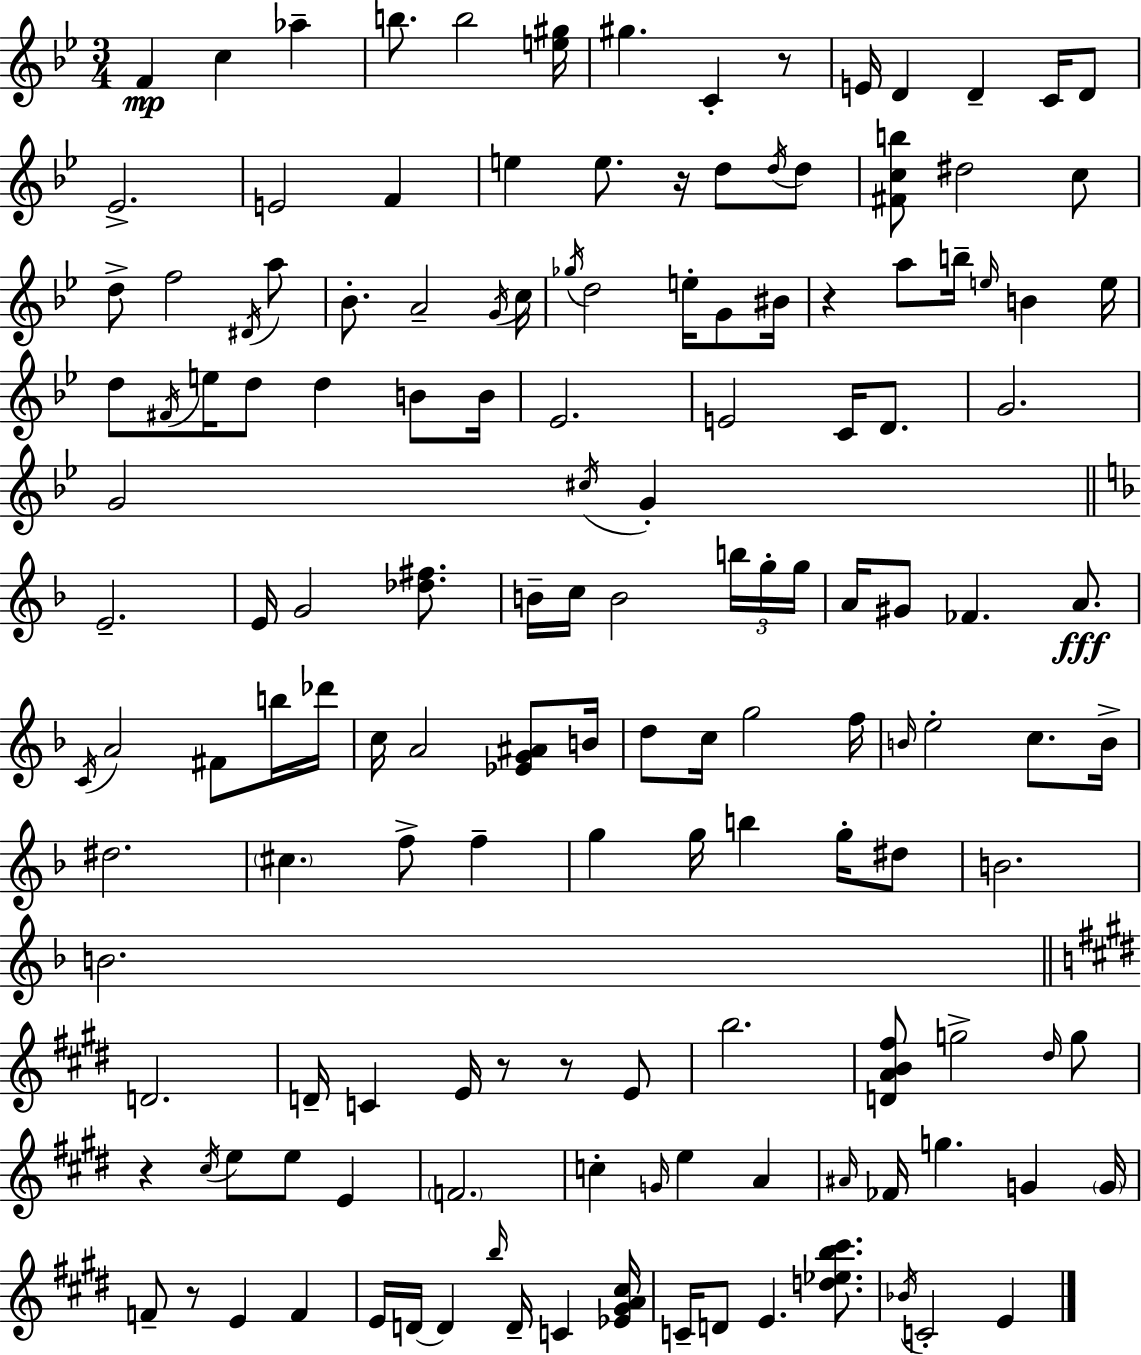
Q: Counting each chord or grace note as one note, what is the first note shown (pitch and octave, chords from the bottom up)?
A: F4